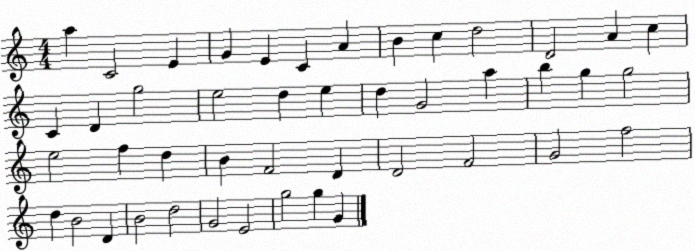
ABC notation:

X:1
T:
M:4/4
L:1/8
K:C
a2 C4 E2 | G2 E2 C2 A2 | B2 c2 d4 | D4 A2 c2 |
C2 D2 g4 | e4 d2 e2 | d2 G4 a2 | b2 g2 g4 |
e4 f2 d2 | B2 F4 D2 | D4 F4 | G4 f4 |
d2 B4 D2 | B4 d4 | G4 E4 | g4 g2 G2 |]